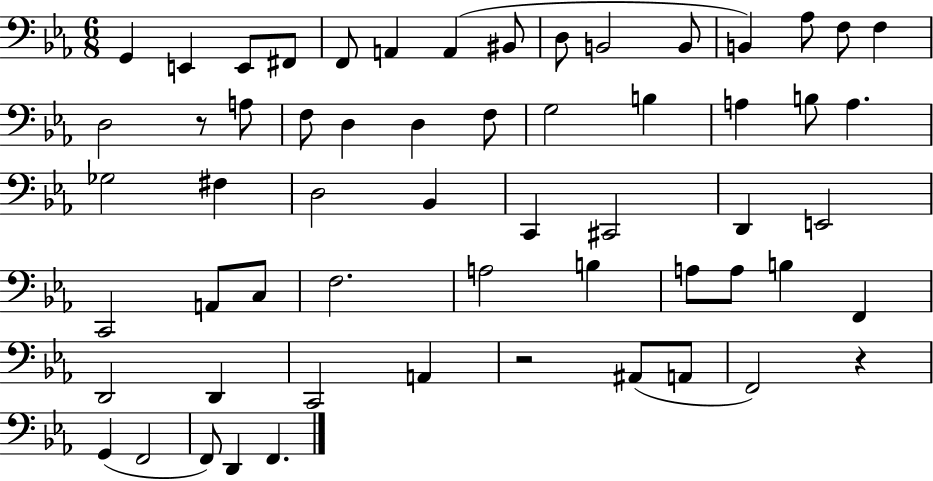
G2/q E2/q E2/e F#2/e F2/e A2/q A2/q B#2/e D3/e B2/h B2/e B2/q Ab3/e F3/e F3/q D3/h R/e A3/e F3/e D3/q D3/q F3/e G3/h B3/q A3/q B3/e A3/q. Gb3/h F#3/q D3/h Bb2/q C2/q C#2/h D2/q E2/h C2/h A2/e C3/e F3/h. A3/h B3/q A3/e A3/e B3/q F2/q D2/h D2/q C2/h A2/q R/h A#2/e A2/e F2/h R/q G2/q F2/h F2/e D2/q F2/q.